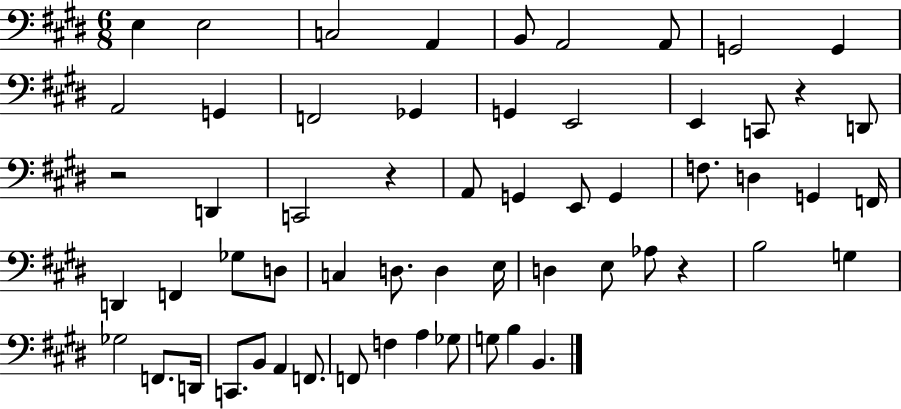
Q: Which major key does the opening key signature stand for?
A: E major